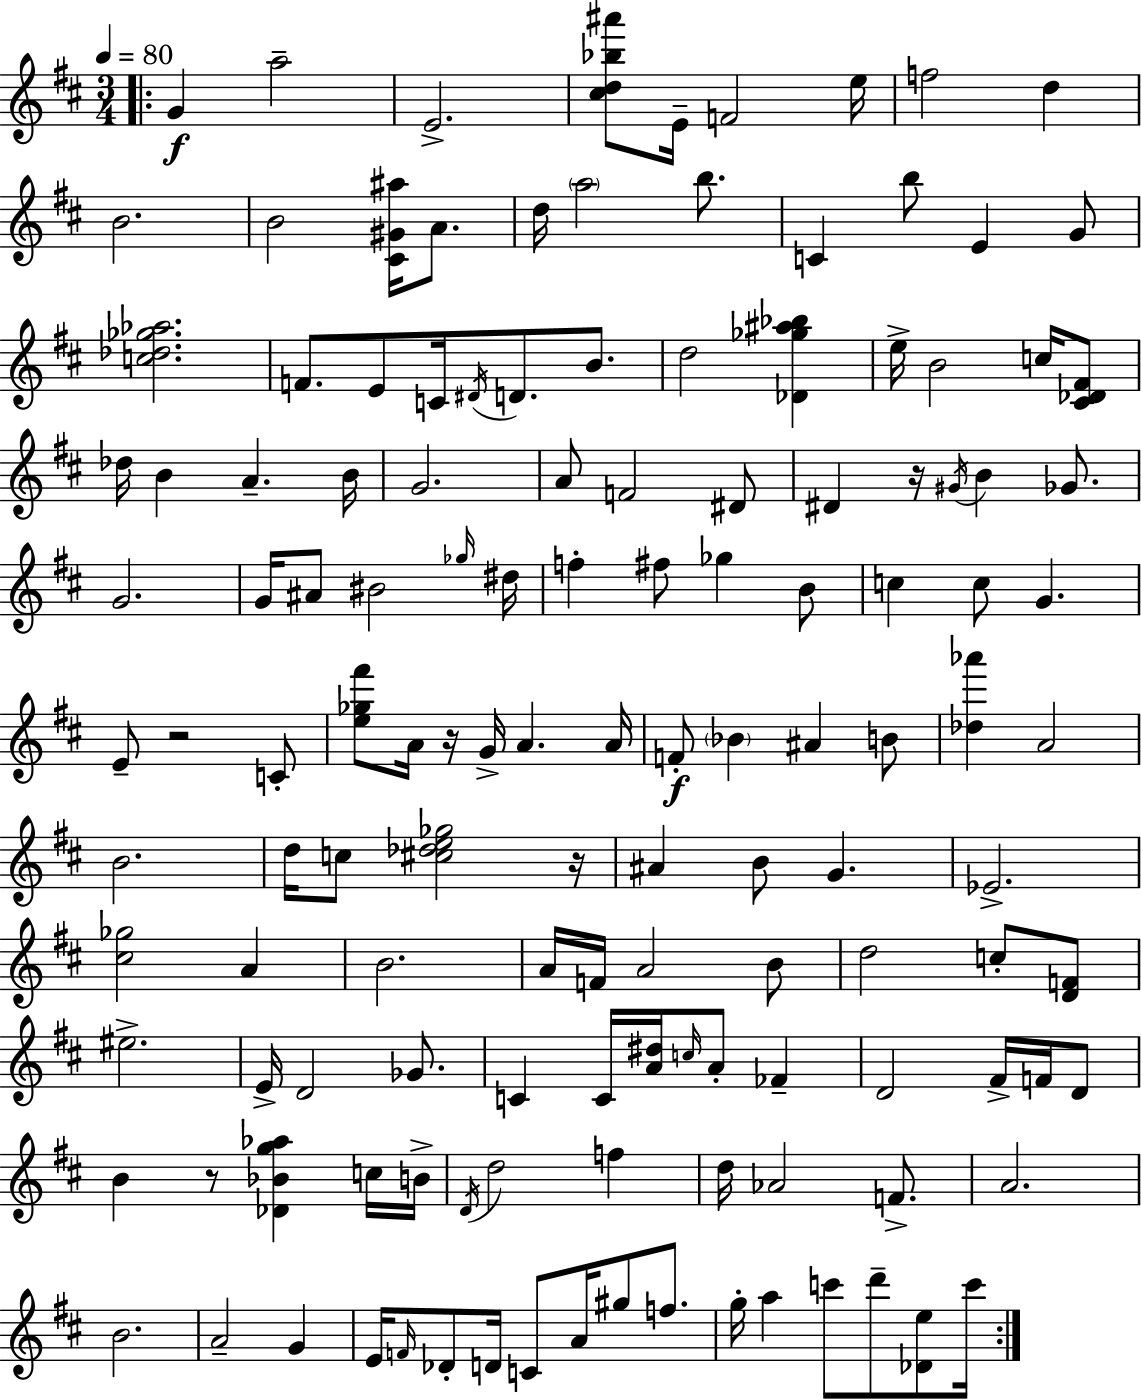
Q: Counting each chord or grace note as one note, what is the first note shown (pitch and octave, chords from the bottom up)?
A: G4